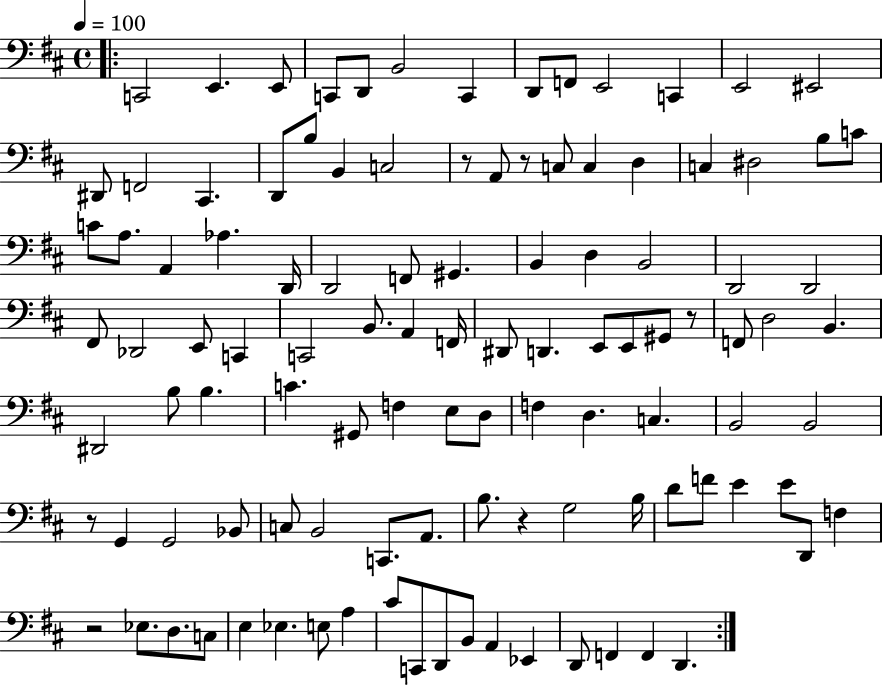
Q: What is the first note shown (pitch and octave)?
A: C2